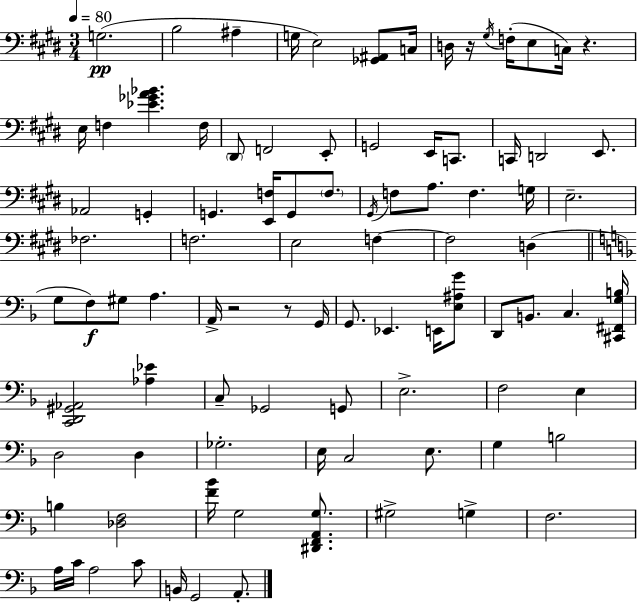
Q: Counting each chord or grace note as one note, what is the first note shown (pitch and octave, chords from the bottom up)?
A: G3